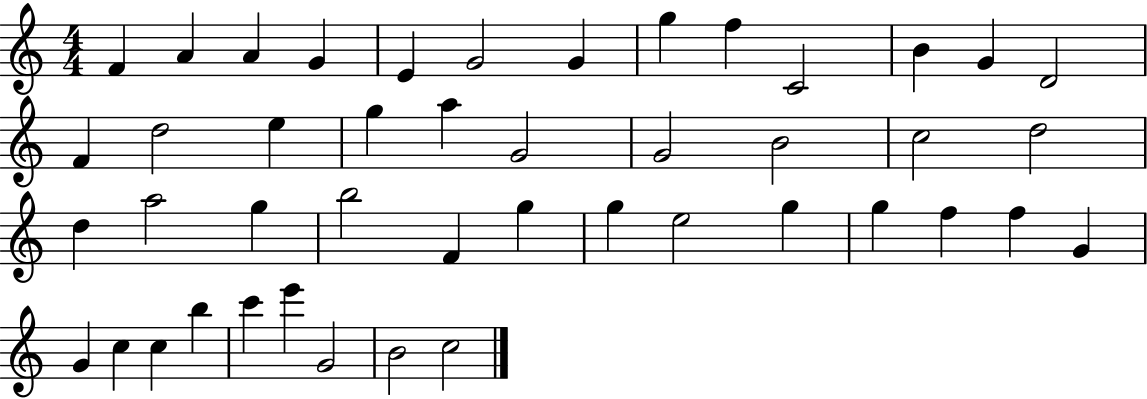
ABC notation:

X:1
T:
M:4/4
L:1/8
K:C
F2 A2 A2 G2 | E2 G4 G2 | g2 f2 C4 | B2 G2 D4 |
F2 d4 e2 | g2 a2 G4 | G4 B4 | c4 d4 |
d2 a4 g2 | b4 F2 g2 | g2 e4 g2 | g2 f2 f2 G2 |
G2 c2 c2 b2 | c'2 e'2 G4 | B4 c4 |]